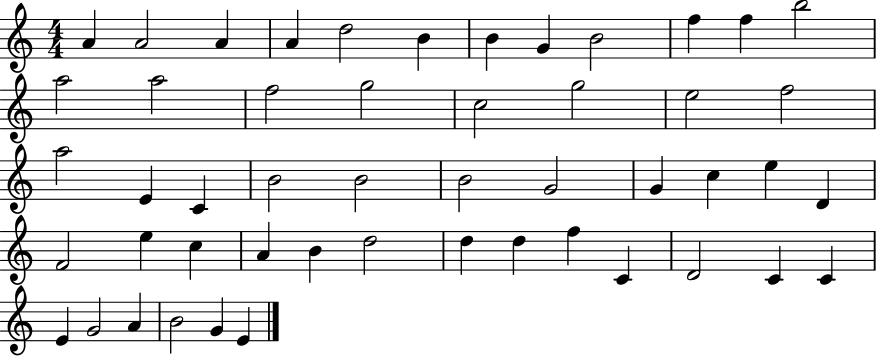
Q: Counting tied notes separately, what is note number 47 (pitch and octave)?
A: A4